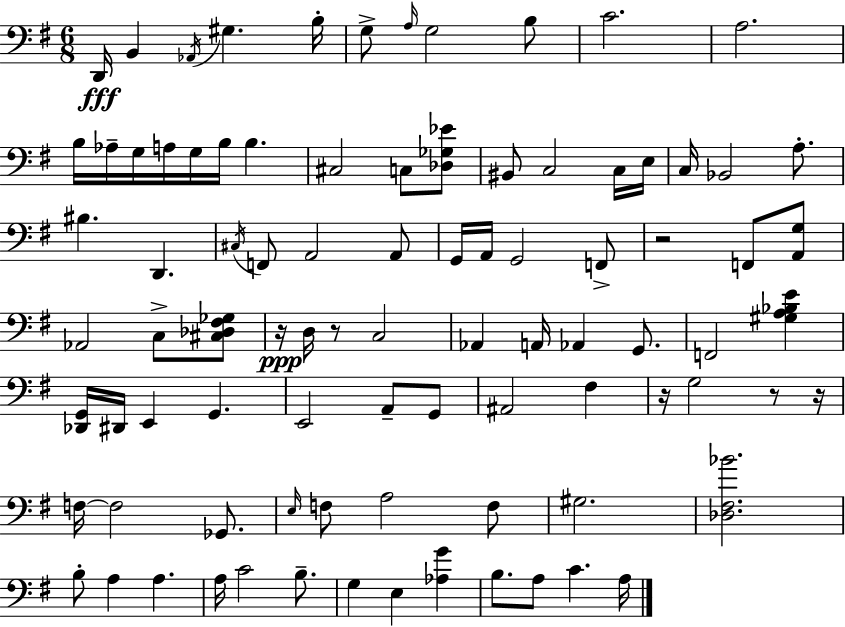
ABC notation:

X:1
T:
M:6/8
L:1/8
K:G clef=bass
!fff!D,,/2 B,,2 {/_A,,/2} ^G,3 .B,/2 | !accent!G, {A,/2} G,4 B, | C6 | A,6 |
B,/2 !tenuto!_A,/2 G,/2 =A,/2 G,/2 B,/2 B,3 | ^C,4 =C, [_D,_G,_E] | ^B,, C,4 C,/2 E,/2 | C,/2 _B,,4 .A,3/2 |
^B,3 D,,3 | {/^C,/2} =F,, A,,4 A,, | G,,/2 A,,/2 G,,4 !accent!=F,, | z4 =F,, [A,,G,] |
_A,,4 !accent!C, [^C,_D,F,_G,] | !ppp!z/2 D,/2 z C,4 | _A,,2 =A,,/2 _A,,2 G,,3/2 | =F,,4 [^G,A,_B,E]2 |
[_D,,G,,]/2 ^D,,/2 E,,2 G,,3 | E,,4 !tenuto!A,, G,, | ^A,,4 F,2 | z/2 G,4 z z/2 |
=F,/2- =F,4 _G,,3/2 | {E,/2} =F, A,4 =F, | ^G,6 | [_D,F,_B]6 |
.B, A,2 A,3 | A,/2 C4 !tenuto!B,3/2 | G,2 E,2 [_A,G]2 | B,3/2 A, C3 A,/2 |]